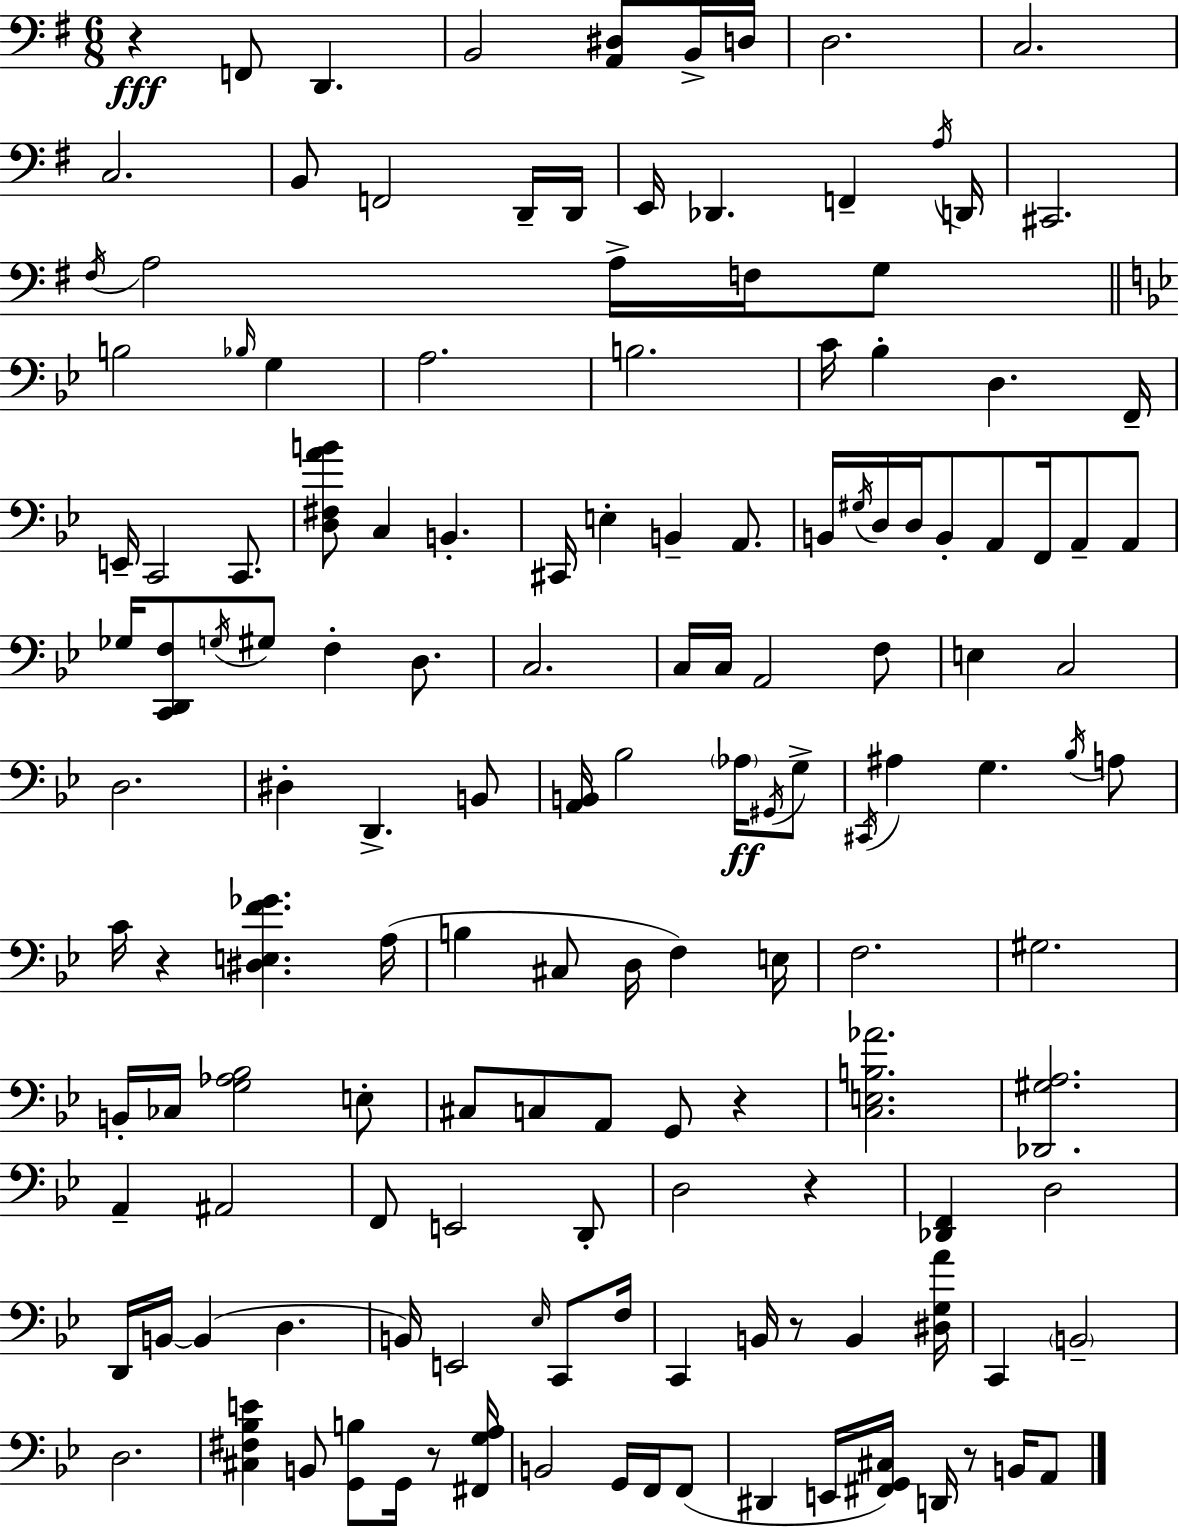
R/q F2/e D2/q. B2/h [A2,D#3]/e B2/s D3/s D3/h. C3/h. C3/h. B2/e F2/h D2/s D2/s E2/s Db2/q. F2/q {A3/s} D2/s C#2/h. {F#3/s} A3/h A3/s F3/s G3/e B3/h {Bb3/s} G3/q A3/h. B3/h. C4/s Bb3/q D3/q. F2/s E2/s C2/h C2/e. [D3,F#3,A4,B4]/e C3/q B2/q. C#2/s E3/q B2/q A2/e. B2/s {G#3/s} D3/s D3/s B2/e A2/e F2/s A2/e A2/e Gb3/s [C2,D2,F3]/e {G3/s} G#3/e F3/q D3/e. C3/h. C3/s C3/s A2/h F3/e E3/q C3/h D3/h. D#3/q D2/q. B2/e [A2,B2]/s Bb3/h Ab3/s {G#2/s} G3/e {C#2/s} A#3/q G3/q. {Bb3/s} A3/e C4/s R/q [D#3,E3,F4,Gb4]/q. A3/s B3/q C#3/e D3/s F3/q E3/s F3/h. G#3/h. B2/s Cb3/s [G3,Ab3,Bb3]/h E3/e C#3/e C3/e A2/e G2/e R/q [C3,E3,B3,Ab4]/h. [Db2,G#3,A3]/h. A2/q A#2/h F2/e E2/h D2/e D3/h R/q [Db2,F2]/q D3/h D2/s B2/s B2/q D3/q. B2/s E2/h {Eb3/s} C2/e F3/s C2/q B2/s R/e B2/q [D#3,G3,A4]/s C2/q B2/h D3/h. [C#3,F#3,Bb3,E4]/q B2/e [G2,B3]/e G2/s R/e [F#2,G3,A3]/s B2/h G2/s F2/s F2/e D#2/q E2/s [F#2,G2,C#3]/s D2/s R/e B2/s A2/e